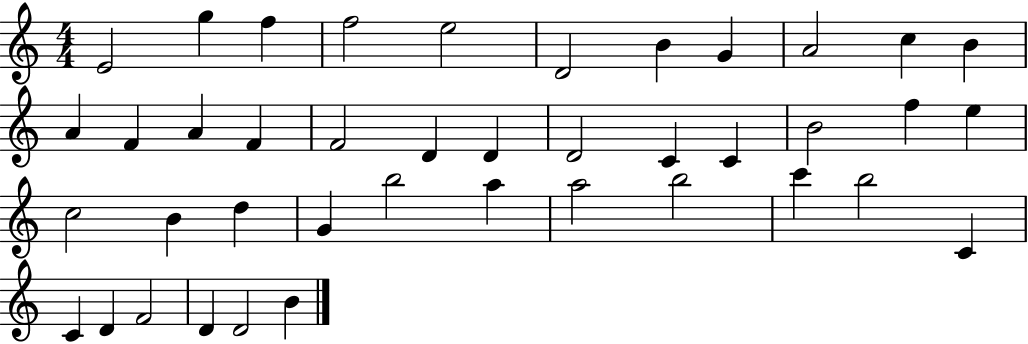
E4/h G5/q F5/q F5/h E5/h D4/h B4/q G4/q A4/h C5/q B4/q A4/q F4/q A4/q F4/q F4/h D4/q D4/q D4/h C4/q C4/q B4/h F5/q E5/q C5/h B4/q D5/q G4/q B5/h A5/q A5/h B5/h C6/q B5/h C4/q C4/q D4/q F4/h D4/q D4/h B4/q